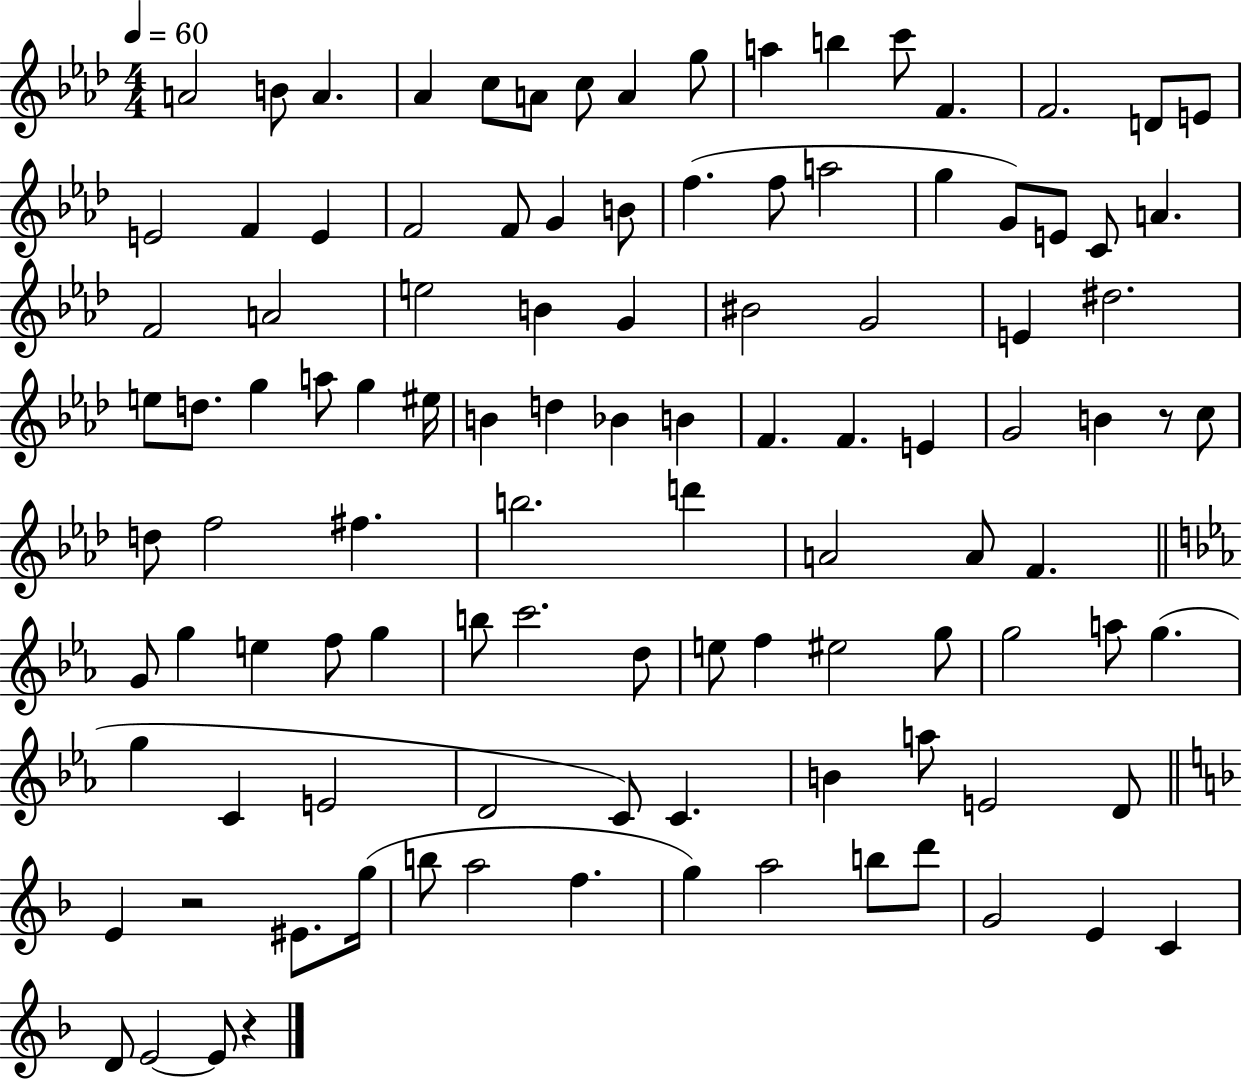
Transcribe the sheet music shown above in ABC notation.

X:1
T:
M:4/4
L:1/8
Q:1/4=60
K:Ab
=A4 =B =A3 | A2 c =A c =A2 g | =a2 =b2 c' F3 | F6 =D =E |
=E4 F2 =E2 | F4 F G2 =B | (f3 f =a4 | g2 G) =E C =A3 |
F4 =A4 | =e4 =B2 G2 | ^B4 G4 | =E2 ^d6 |
=e =d3/2 g2 =a g2 ^e/2 | =B2 =d2 _B2 =B2 | F3 F3 =E2 | G4 =B2 z c |
=d f4 ^f3 | =b6 =d'2 | =A4 =A F3 ||
K:Cm
G g2 =e2 f g2 | =b c'6 d | =e f2 ^e4 g | g4 =a (g3 |
g2 C2 =E4 | D4 C) C3 | =B2 =a =E4 D ||
K:Dm
E2 z4 ^E3/2 (g/2 | =b a4 f3 | g2) a4 =b d' | G4 E2 C2 |
D E4- E z2 |]